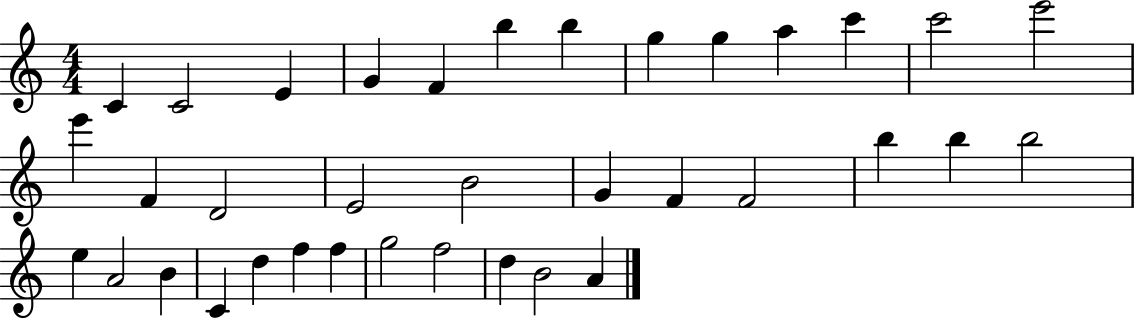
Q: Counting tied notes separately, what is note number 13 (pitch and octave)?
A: E6